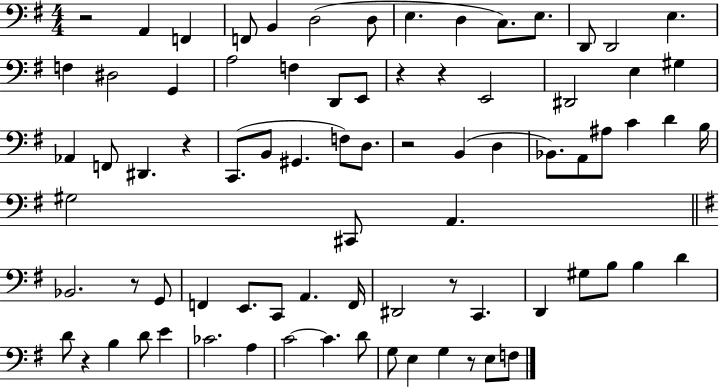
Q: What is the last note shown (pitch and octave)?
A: F3